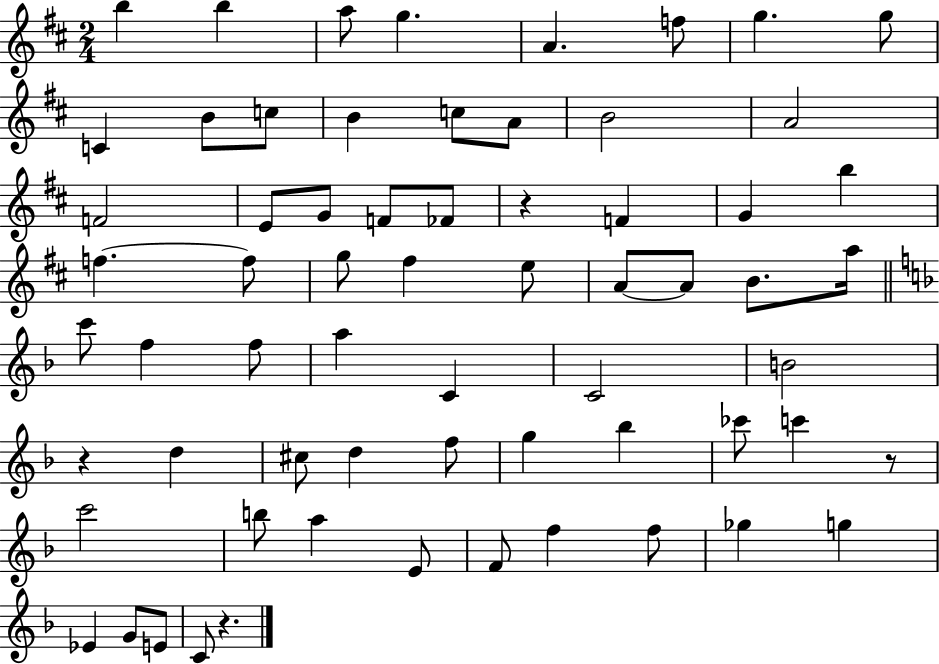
X:1
T:
M:2/4
L:1/8
K:D
b2 b2 | a g3 | A3 =f | g3 g |
=C2 B =c | B2 =c A | B4 | A4 |
=F4 | E G =F _F | z2 =F2 | G2 b2 |
=f3- =f | g f2 e | A- A B3/2 a/2 ||
K:F
c' f2 f | a2 C2 | C4 | =B4 |
z2 d2 | ^c d2 f | g2 b2 | _c' =c'2 z |
c'4 | =b a2 E | F f2 f | _g2 =g2 |
_E2 G =E | C z3 |]